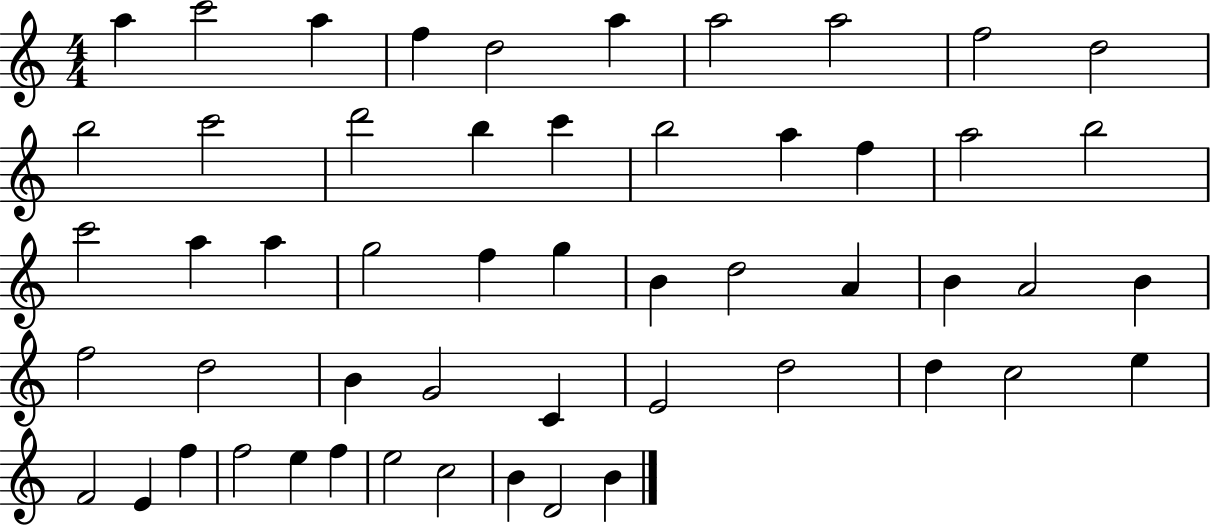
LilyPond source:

{
  \clef treble
  \numericTimeSignature
  \time 4/4
  \key c \major
  a''4 c'''2 a''4 | f''4 d''2 a''4 | a''2 a''2 | f''2 d''2 | \break b''2 c'''2 | d'''2 b''4 c'''4 | b''2 a''4 f''4 | a''2 b''2 | \break c'''2 a''4 a''4 | g''2 f''4 g''4 | b'4 d''2 a'4 | b'4 a'2 b'4 | \break f''2 d''2 | b'4 g'2 c'4 | e'2 d''2 | d''4 c''2 e''4 | \break f'2 e'4 f''4 | f''2 e''4 f''4 | e''2 c''2 | b'4 d'2 b'4 | \break \bar "|."
}